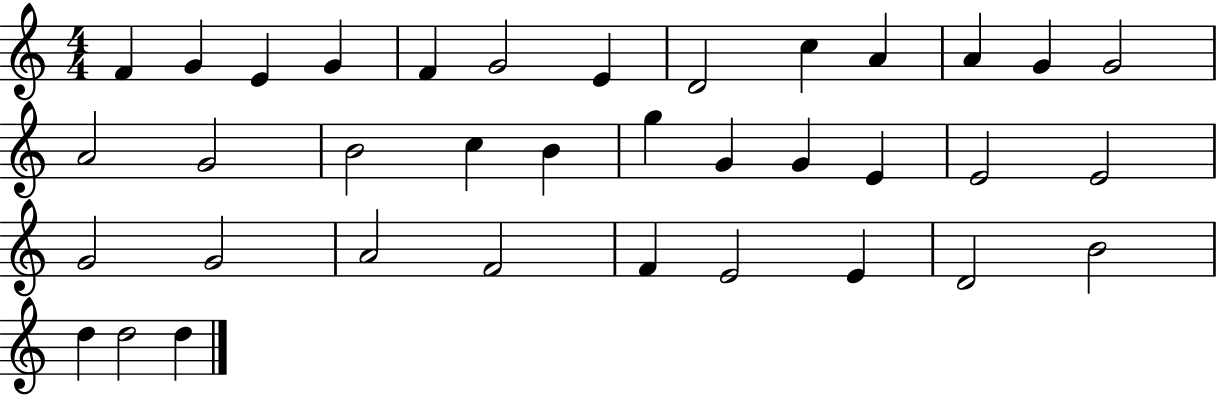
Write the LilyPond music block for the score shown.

{
  \clef treble
  \numericTimeSignature
  \time 4/4
  \key c \major
  f'4 g'4 e'4 g'4 | f'4 g'2 e'4 | d'2 c''4 a'4 | a'4 g'4 g'2 | \break a'2 g'2 | b'2 c''4 b'4 | g''4 g'4 g'4 e'4 | e'2 e'2 | \break g'2 g'2 | a'2 f'2 | f'4 e'2 e'4 | d'2 b'2 | \break d''4 d''2 d''4 | \bar "|."
}